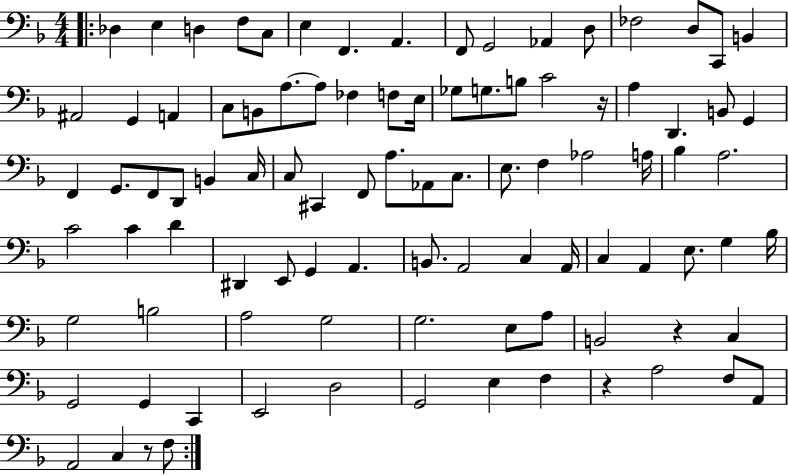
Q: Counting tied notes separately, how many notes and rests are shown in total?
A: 95